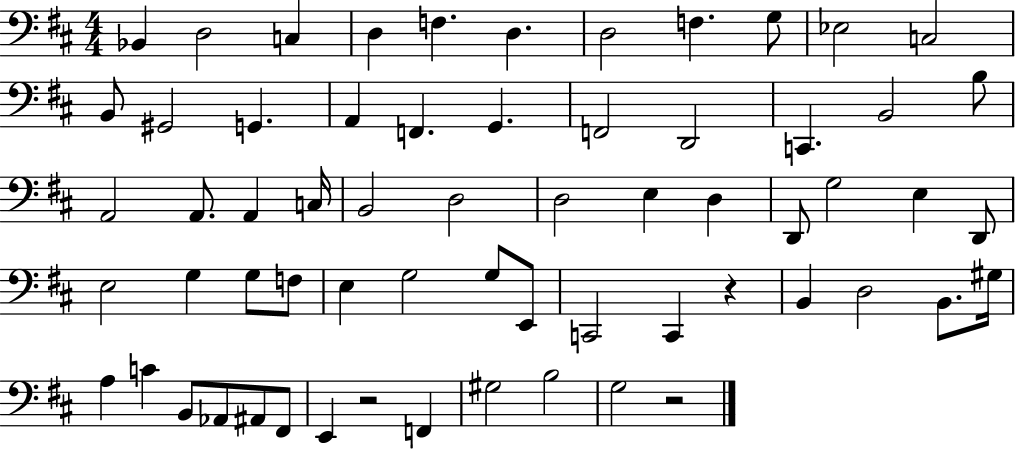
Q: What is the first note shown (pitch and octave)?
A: Bb2